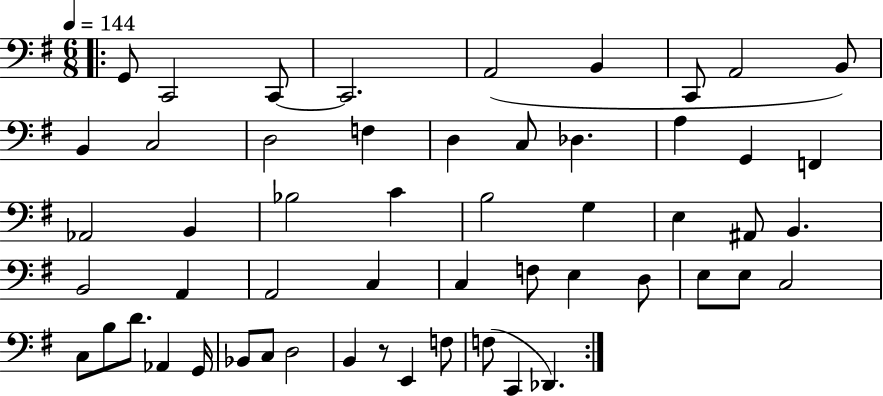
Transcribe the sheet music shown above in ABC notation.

X:1
T:
M:6/8
L:1/8
Q:1/4=144
K:G clef=bass
|: G,, C,,4 C,,- | C,,6 | (A,,4 B,,2 | C,, A,,4 B,,) |
B,,2 C,4 | D,4 =F,2 | D,2 C, _D,3 | A,2 G,,2 =F,,2 |
_A,,4 B,,2 | _B,4 C2 | B,4 G,2 | E,2 ^A,, B,,3 |
B,,4 A,,2 | A,,4 C,2 | C,2 =F, E,2 D, | E, E, C,4 |
C, B, D3/2 _A,,2 G,,/2 | _B,, C, D,4 | B,,2 z E,,2 =F, | (=F, C,,2 _D,,3) :|